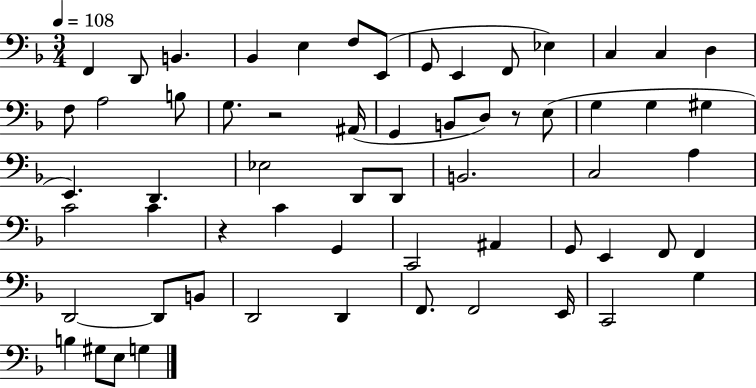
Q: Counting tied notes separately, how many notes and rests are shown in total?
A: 61